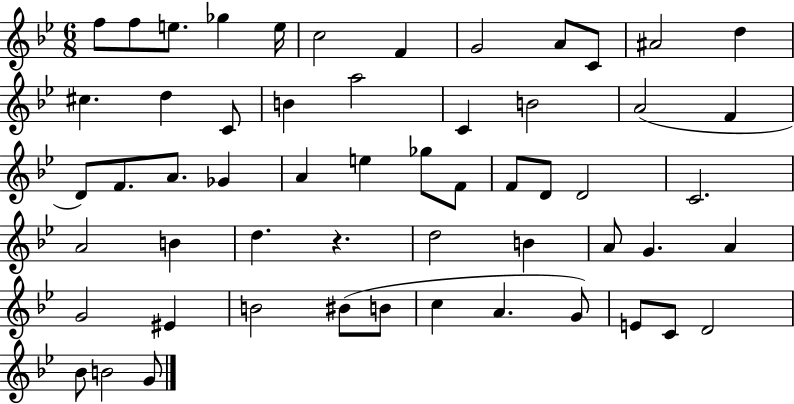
{
  \clef treble
  \numericTimeSignature
  \time 6/8
  \key bes \major
  f''8 f''8 e''8. ges''4 e''16 | c''2 f'4 | g'2 a'8 c'8 | ais'2 d''4 | \break cis''4. d''4 c'8 | b'4 a''2 | c'4 b'2 | a'2( f'4 | \break d'8) f'8. a'8. ges'4 | a'4 e''4 ges''8 f'8 | f'8 d'8 d'2 | c'2. | \break a'2 b'4 | d''4. r4. | d''2 b'4 | a'8 g'4. a'4 | \break g'2 eis'4 | b'2 bis'8( b'8 | c''4 a'4. g'8) | e'8 c'8 d'2 | \break bes'8 b'2 g'8 | \bar "|."
}